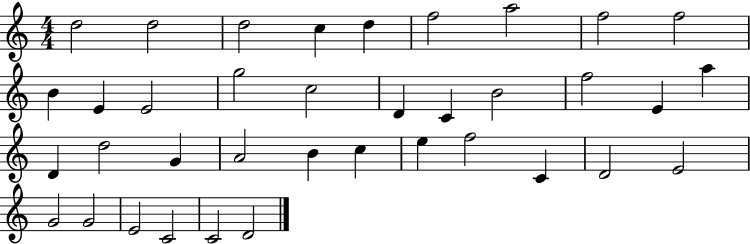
X:1
T:
M:4/4
L:1/8
K:C
d4 d4 | d4 c2 d2 | f4 a4 | f4 f4 |
B2 E2 E4 | g4 c4 | D2 C2 B4 | f4 E2 a2 |
D2 d4 G2 | A4 B2 c2 | e2 f4 C2 | D4 E4 |
G4 G4 | E4 C4 | C4 D4 |]